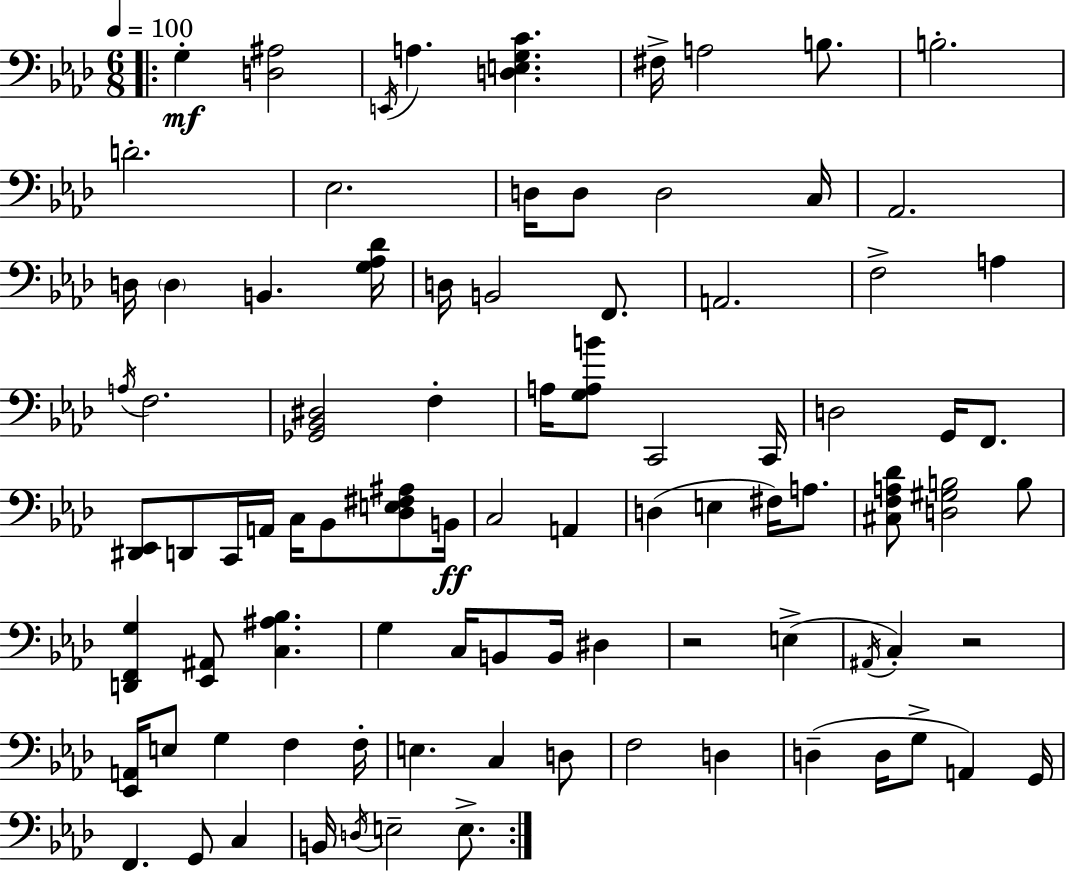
G3/q [D3,A#3]/h {E2/s} A3/q. [D3,E3,G3,C4]/q. F#3/s A3/h B3/e. B3/h. D4/h. Eb3/h. D3/s D3/e D3/h C3/s Ab2/h. D3/s D3/q B2/q. [G3,Ab3,Db4]/s D3/s B2/h F2/e. A2/h. F3/h A3/q {A3/s} F3/h. [Gb2,Bb2,D#3]/h F3/q A3/s [G3,A3,B4]/e C2/h C2/s D3/h G2/s F2/e. [D#2,Eb2]/e D2/e C2/s A2/s C3/s Bb2/e [Db3,E3,F#3,A#3]/e B2/s C3/h A2/q D3/q E3/q F#3/s A3/e. [C#3,F3,A3,Db4]/e [D3,G#3,B3]/h B3/e [D2,F2,G3]/q [Eb2,A#2]/e [C3,A#3,Bb3]/q. G3/q C3/s B2/e B2/s D#3/q R/h E3/q {A#2/s} C3/q R/h [Eb2,A2]/s E3/e G3/q F3/q F3/s E3/q. C3/q D3/e F3/h D3/q D3/q D3/s G3/e A2/q G2/s F2/q. G2/e C3/q B2/s {D3/s} E3/h E3/e.